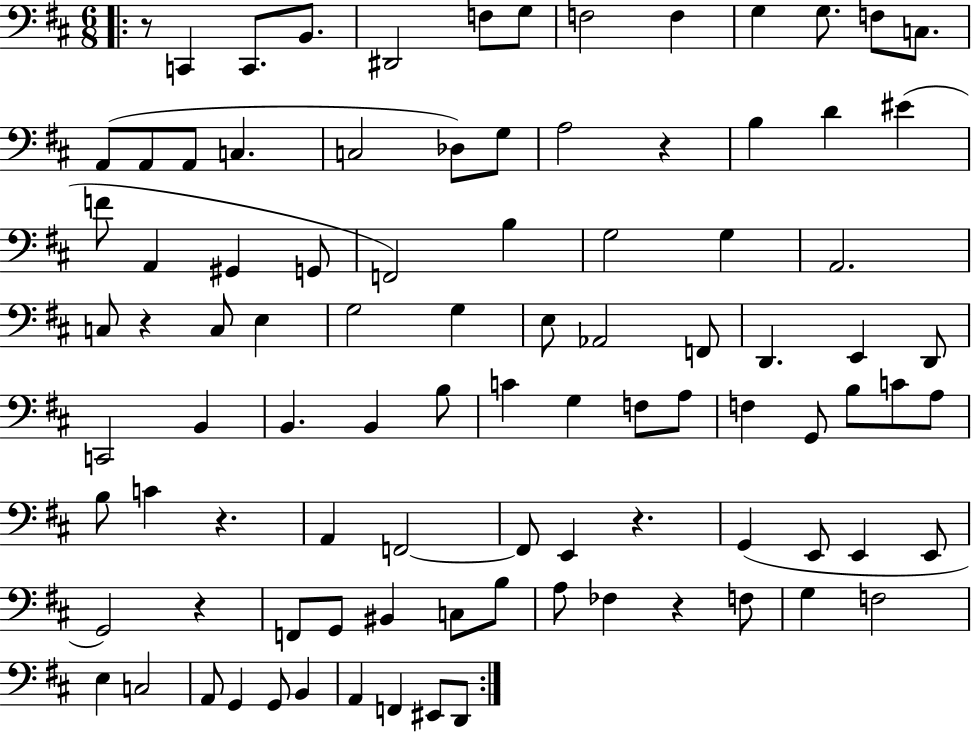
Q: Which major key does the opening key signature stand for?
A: D major